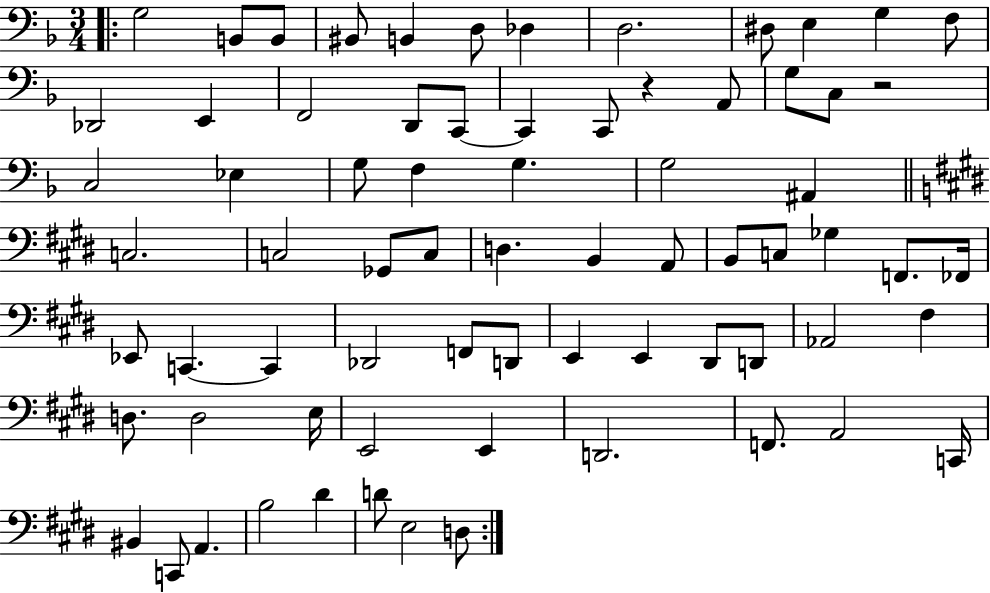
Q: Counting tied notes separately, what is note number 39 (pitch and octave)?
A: Gb3